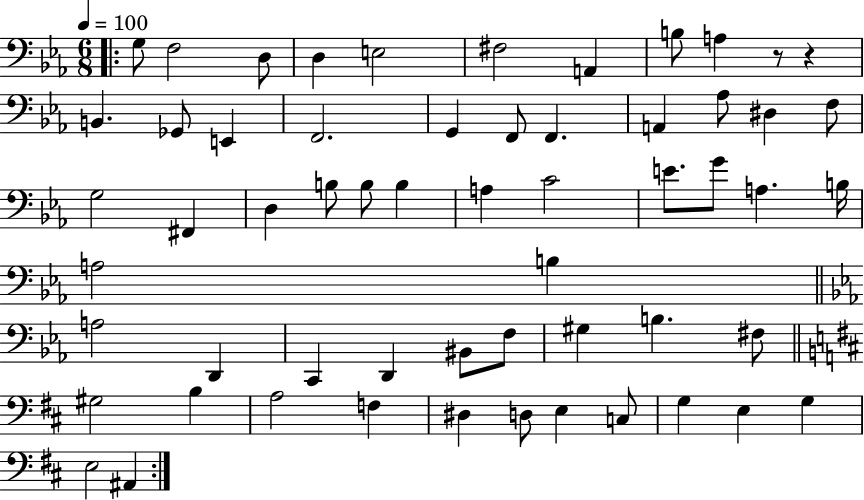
G3/e F3/h D3/e D3/q E3/h F#3/h A2/q B3/e A3/q R/e R/q B2/q. Gb2/e E2/q F2/h. G2/q F2/e F2/q. A2/q Ab3/e D#3/q F3/e G3/h F#2/q D3/q B3/e B3/e B3/q A3/q C4/h E4/e. G4/e A3/q. B3/s A3/h B3/q A3/h D2/q C2/q D2/q B#2/e F3/e G#3/q B3/q. F#3/e G#3/h B3/q A3/h F3/q D#3/q D3/e E3/q C3/e G3/q E3/q G3/q E3/h A#2/q